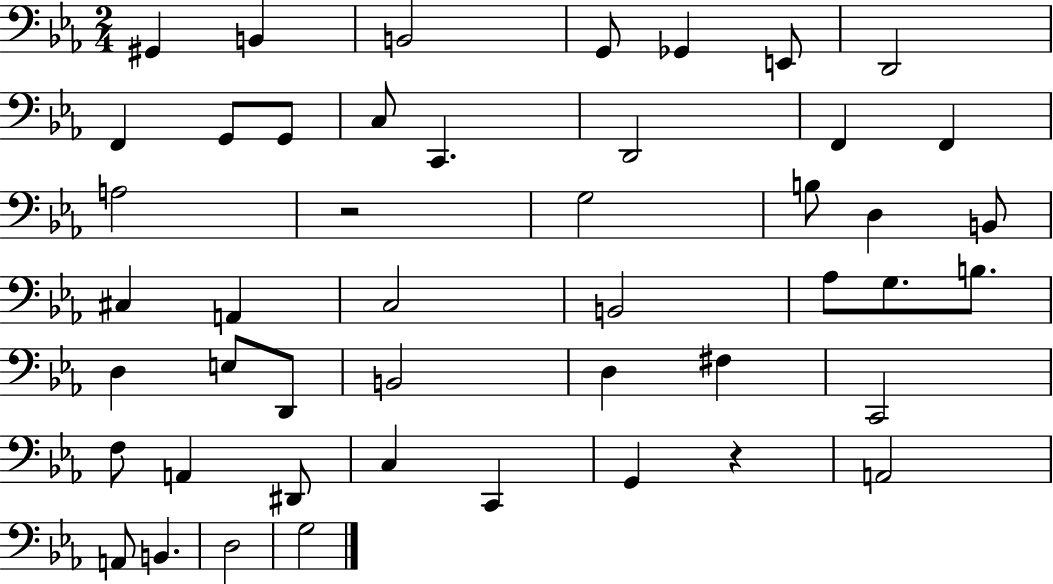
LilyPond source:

{
  \clef bass
  \numericTimeSignature
  \time 2/4
  \key ees \major
  gis,4 b,4 | b,2 | g,8 ges,4 e,8 | d,2 | \break f,4 g,8 g,8 | c8 c,4. | d,2 | f,4 f,4 | \break a2 | r2 | g2 | b8 d4 b,8 | \break cis4 a,4 | c2 | b,2 | aes8 g8. b8. | \break d4 e8 d,8 | b,2 | d4 fis4 | c,2 | \break f8 a,4 dis,8 | c4 c,4 | g,4 r4 | a,2 | \break a,8 b,4. | d2 | g2 | \bar "|."
}